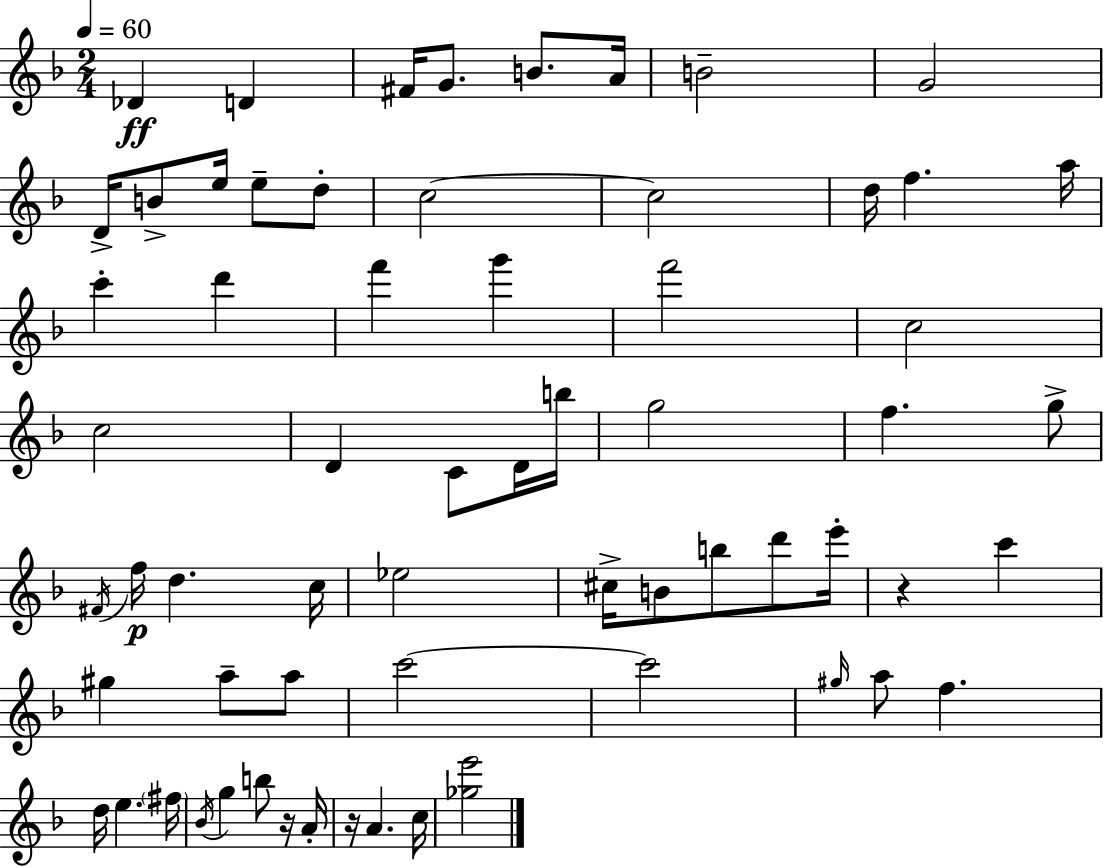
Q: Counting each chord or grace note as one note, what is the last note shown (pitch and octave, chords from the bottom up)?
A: [Gb5,E6]